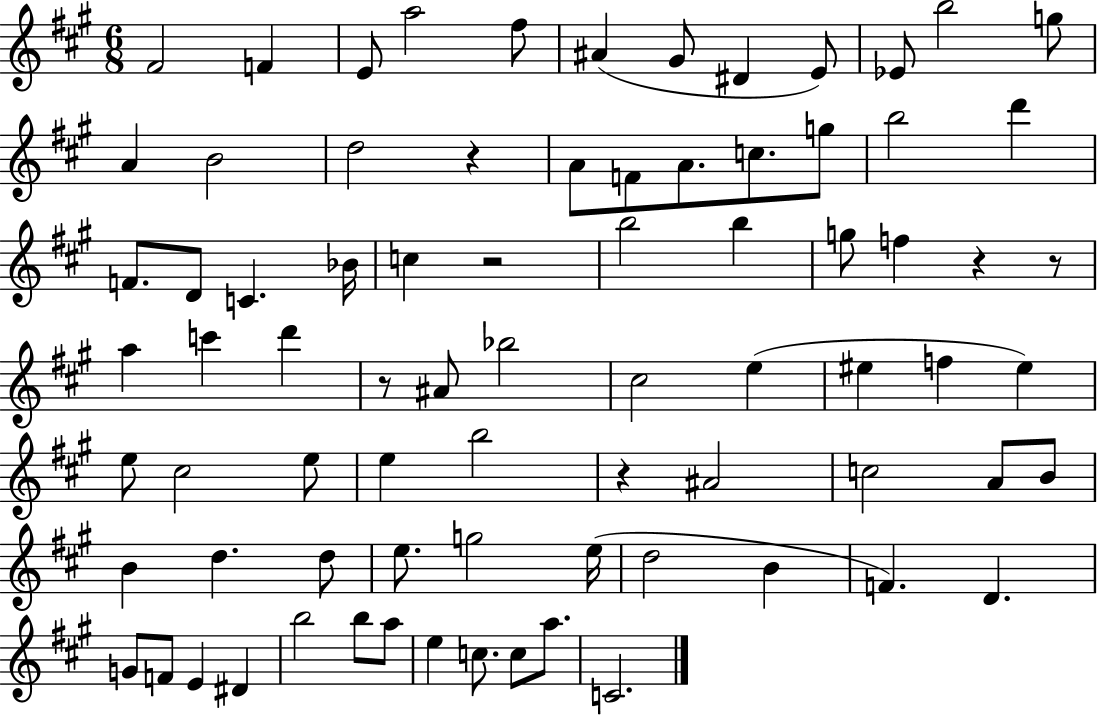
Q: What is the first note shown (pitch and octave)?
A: F#4